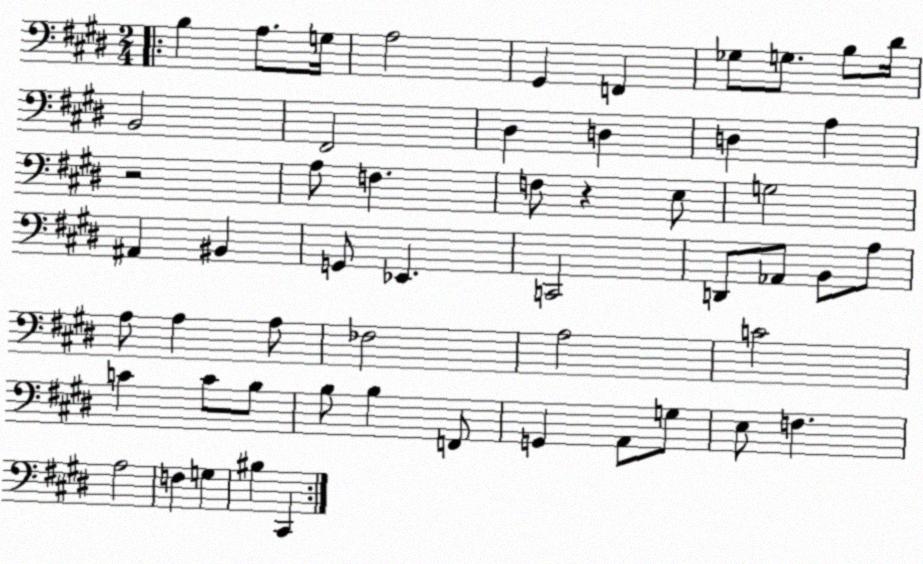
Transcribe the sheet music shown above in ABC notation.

X:1
T:
M:2/4
L:1/8
K:E clef=bass
|: B,2 A,3/2 =G,/2 | A,4 | G,,2 =F,,2 | _G, =G,3/2 B, D/2 |
B,,4 | F,,4 | D,2 =D,2 | =D,2 A,2 |
z4 | A, =F,3 | =F, z2 E, | =G,4 |
^A,,2 ^B,,2 | =G,, _E,,3 | =C,,4 | =D,, _A,, B,, =A, |
A, A,2 A, | _F,4 | A,4 | =C4 |
=C2 =C B, | B, B,2 =F,, | =G,,2 A,, =G, | E, =F,3 |
A,4 | =F,2 =G,2 | ^B,2 C,,2 :|